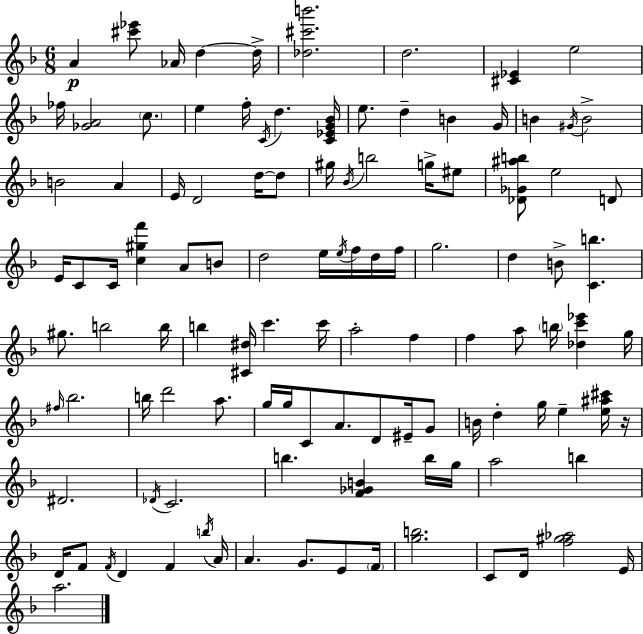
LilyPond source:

{
  \clef treble
  \numericTimeSignature
  \time 6/8
  \key f \major
  a'4\p <cis''' ees'''>8 aes'16 d''4~ d''16-> | <des'' cis''' b'''>2. | d''2. | <cis' ees'>4 e''2 | \break fes''16 <ges' a'>2 \parenthesize c''8. | e''4 f''16-. \acciaccatura { c'16 } d''4. <c' ees' g' bes'>16 | e''8. d''4-- b'4 g'16 | b'4 \acciaccatura { gis'16 } b'2-> | \break b'2 a'4 | e'16 d'2 d''16~ d''8 | gis''16 \acciaccatura { bes'16 } b''2 g''16-> eis''8 | <des' ges' ais'' b''>8 e''2 d'8 | \break e'16 c'8 c'16 <c'' gis'' f'''>4 a'8 b'8 | d''2 e''16 \acciaccatura { e''16 } f''16 d''16 f''16 | g''2. | d''4 b'8-> <c' b''>4. | \break gis''8. b''2 b''16 | b''4 <cis' dis''>16 c'''4. c'''16 | a''2-. f''4 | f''4 a''8 \parenthesize b''16 <des'' c''' ees'''>4 g''16 | \break \grace { fis''16 } bes''2. | b''16 d'''2 a''8. | g''16 g''16 c'8 a'8. d'8 eis'16-- g'8 | b'16 d''4-. g''16 e''4-- <e'' ais'' cis'''>16 r16 | \break dis'2. | \acciaccatura { des'16 } c'2. | b''4. <f' ges' b'>4 b''16 g''16 | a''2 b''4 | \break d'16 f'8 \acciaccatura { f'16 } d'4 f'4 \acciaccatura { b''16 } a'16 | a'4. g'8. e'8 \parenthesize f'16 | <g'' b''>2. | c'8 d'16 <f'' gis'' aes''>2 e'16 | \break a''2. | \bar "|."
}